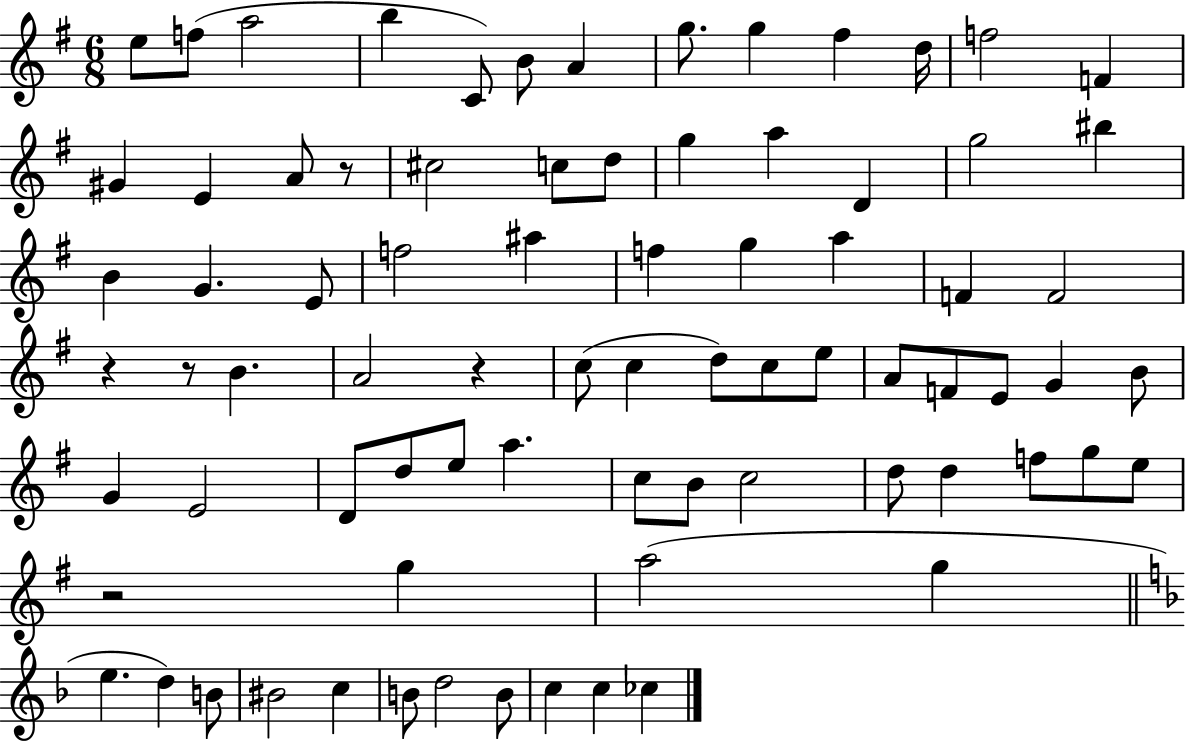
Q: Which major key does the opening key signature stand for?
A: G major